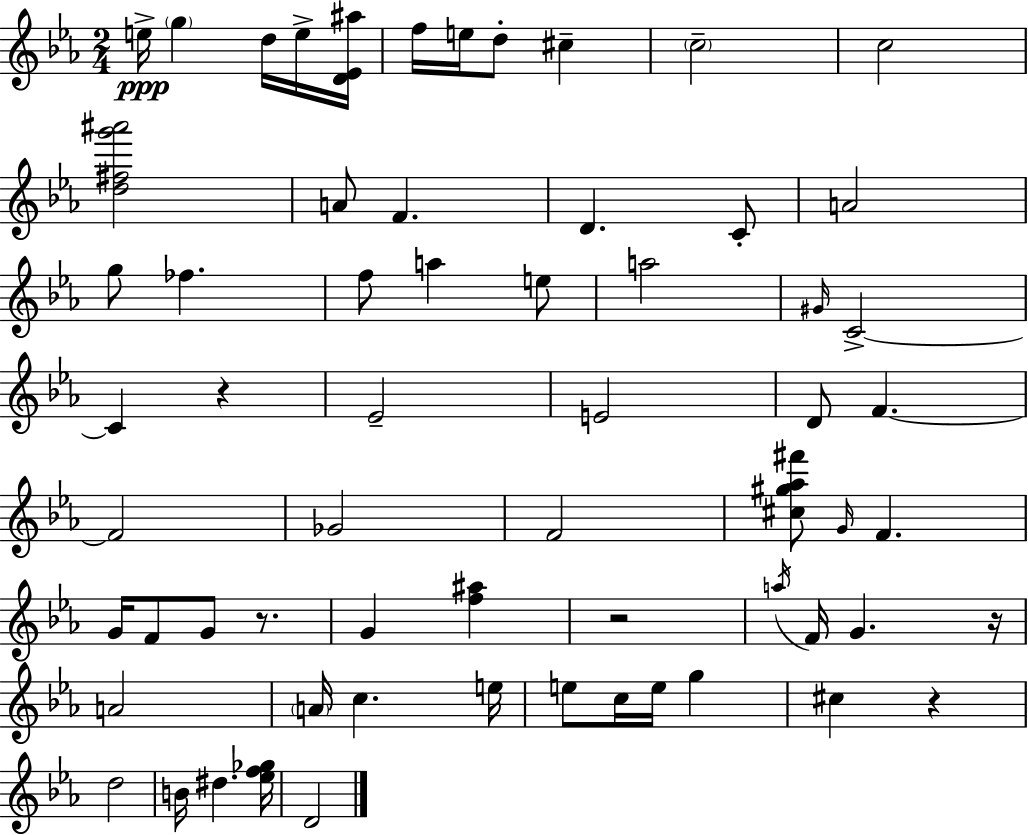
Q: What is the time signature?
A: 2/4